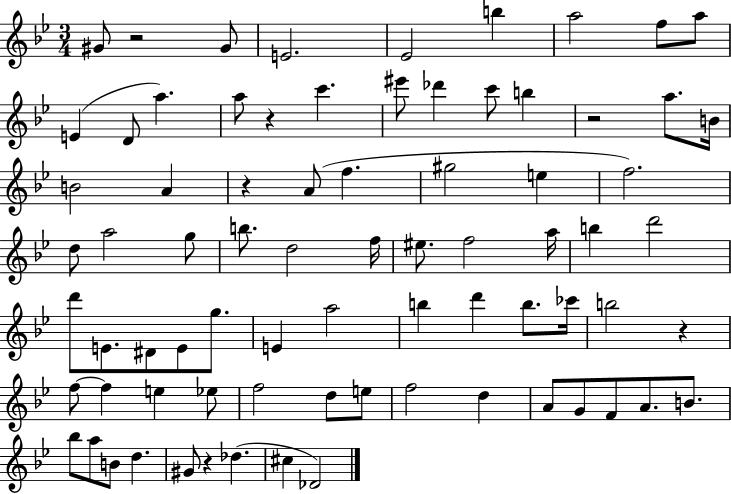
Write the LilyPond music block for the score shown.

{
  \clef treble
  \numericTimeSignature
  \time 3/4
  \key bes \major
  gis'8 r2 gis'8 | e'2. | ees'2 b''4 | a''2 f''8 a''8 | \break e'4( d'8 a''4.) | a''8 r4 c'''4. | eis'''8 des'''4 c'''8 b''4 | r2 a''8. b'16 | \break b'2 a'4 | r4 a'8( f''4. | gis''2 e''4 | f''2.) | \break d''8 a''2 g''8 | b''8. d''2 f''16 | eis''8. f''2 a''16 | b''4 d'''2 | \break d'''8 e'8. dis'8 e'8 g''8. | e'4 a''2 | b''4 d'''4 b''8. ces'''16 | b''2 r4 | \break f''8~ f''4 e''4 ees''8 | f''2 d''8 e''8 | f''2 d''4 | a'8 g'8 f'8 a'8. b'8. | \break bes''8 a''8 b'8 d''4. | gis'8 r4 des''4.( | cis''4 des'2) | \bar "|."
}